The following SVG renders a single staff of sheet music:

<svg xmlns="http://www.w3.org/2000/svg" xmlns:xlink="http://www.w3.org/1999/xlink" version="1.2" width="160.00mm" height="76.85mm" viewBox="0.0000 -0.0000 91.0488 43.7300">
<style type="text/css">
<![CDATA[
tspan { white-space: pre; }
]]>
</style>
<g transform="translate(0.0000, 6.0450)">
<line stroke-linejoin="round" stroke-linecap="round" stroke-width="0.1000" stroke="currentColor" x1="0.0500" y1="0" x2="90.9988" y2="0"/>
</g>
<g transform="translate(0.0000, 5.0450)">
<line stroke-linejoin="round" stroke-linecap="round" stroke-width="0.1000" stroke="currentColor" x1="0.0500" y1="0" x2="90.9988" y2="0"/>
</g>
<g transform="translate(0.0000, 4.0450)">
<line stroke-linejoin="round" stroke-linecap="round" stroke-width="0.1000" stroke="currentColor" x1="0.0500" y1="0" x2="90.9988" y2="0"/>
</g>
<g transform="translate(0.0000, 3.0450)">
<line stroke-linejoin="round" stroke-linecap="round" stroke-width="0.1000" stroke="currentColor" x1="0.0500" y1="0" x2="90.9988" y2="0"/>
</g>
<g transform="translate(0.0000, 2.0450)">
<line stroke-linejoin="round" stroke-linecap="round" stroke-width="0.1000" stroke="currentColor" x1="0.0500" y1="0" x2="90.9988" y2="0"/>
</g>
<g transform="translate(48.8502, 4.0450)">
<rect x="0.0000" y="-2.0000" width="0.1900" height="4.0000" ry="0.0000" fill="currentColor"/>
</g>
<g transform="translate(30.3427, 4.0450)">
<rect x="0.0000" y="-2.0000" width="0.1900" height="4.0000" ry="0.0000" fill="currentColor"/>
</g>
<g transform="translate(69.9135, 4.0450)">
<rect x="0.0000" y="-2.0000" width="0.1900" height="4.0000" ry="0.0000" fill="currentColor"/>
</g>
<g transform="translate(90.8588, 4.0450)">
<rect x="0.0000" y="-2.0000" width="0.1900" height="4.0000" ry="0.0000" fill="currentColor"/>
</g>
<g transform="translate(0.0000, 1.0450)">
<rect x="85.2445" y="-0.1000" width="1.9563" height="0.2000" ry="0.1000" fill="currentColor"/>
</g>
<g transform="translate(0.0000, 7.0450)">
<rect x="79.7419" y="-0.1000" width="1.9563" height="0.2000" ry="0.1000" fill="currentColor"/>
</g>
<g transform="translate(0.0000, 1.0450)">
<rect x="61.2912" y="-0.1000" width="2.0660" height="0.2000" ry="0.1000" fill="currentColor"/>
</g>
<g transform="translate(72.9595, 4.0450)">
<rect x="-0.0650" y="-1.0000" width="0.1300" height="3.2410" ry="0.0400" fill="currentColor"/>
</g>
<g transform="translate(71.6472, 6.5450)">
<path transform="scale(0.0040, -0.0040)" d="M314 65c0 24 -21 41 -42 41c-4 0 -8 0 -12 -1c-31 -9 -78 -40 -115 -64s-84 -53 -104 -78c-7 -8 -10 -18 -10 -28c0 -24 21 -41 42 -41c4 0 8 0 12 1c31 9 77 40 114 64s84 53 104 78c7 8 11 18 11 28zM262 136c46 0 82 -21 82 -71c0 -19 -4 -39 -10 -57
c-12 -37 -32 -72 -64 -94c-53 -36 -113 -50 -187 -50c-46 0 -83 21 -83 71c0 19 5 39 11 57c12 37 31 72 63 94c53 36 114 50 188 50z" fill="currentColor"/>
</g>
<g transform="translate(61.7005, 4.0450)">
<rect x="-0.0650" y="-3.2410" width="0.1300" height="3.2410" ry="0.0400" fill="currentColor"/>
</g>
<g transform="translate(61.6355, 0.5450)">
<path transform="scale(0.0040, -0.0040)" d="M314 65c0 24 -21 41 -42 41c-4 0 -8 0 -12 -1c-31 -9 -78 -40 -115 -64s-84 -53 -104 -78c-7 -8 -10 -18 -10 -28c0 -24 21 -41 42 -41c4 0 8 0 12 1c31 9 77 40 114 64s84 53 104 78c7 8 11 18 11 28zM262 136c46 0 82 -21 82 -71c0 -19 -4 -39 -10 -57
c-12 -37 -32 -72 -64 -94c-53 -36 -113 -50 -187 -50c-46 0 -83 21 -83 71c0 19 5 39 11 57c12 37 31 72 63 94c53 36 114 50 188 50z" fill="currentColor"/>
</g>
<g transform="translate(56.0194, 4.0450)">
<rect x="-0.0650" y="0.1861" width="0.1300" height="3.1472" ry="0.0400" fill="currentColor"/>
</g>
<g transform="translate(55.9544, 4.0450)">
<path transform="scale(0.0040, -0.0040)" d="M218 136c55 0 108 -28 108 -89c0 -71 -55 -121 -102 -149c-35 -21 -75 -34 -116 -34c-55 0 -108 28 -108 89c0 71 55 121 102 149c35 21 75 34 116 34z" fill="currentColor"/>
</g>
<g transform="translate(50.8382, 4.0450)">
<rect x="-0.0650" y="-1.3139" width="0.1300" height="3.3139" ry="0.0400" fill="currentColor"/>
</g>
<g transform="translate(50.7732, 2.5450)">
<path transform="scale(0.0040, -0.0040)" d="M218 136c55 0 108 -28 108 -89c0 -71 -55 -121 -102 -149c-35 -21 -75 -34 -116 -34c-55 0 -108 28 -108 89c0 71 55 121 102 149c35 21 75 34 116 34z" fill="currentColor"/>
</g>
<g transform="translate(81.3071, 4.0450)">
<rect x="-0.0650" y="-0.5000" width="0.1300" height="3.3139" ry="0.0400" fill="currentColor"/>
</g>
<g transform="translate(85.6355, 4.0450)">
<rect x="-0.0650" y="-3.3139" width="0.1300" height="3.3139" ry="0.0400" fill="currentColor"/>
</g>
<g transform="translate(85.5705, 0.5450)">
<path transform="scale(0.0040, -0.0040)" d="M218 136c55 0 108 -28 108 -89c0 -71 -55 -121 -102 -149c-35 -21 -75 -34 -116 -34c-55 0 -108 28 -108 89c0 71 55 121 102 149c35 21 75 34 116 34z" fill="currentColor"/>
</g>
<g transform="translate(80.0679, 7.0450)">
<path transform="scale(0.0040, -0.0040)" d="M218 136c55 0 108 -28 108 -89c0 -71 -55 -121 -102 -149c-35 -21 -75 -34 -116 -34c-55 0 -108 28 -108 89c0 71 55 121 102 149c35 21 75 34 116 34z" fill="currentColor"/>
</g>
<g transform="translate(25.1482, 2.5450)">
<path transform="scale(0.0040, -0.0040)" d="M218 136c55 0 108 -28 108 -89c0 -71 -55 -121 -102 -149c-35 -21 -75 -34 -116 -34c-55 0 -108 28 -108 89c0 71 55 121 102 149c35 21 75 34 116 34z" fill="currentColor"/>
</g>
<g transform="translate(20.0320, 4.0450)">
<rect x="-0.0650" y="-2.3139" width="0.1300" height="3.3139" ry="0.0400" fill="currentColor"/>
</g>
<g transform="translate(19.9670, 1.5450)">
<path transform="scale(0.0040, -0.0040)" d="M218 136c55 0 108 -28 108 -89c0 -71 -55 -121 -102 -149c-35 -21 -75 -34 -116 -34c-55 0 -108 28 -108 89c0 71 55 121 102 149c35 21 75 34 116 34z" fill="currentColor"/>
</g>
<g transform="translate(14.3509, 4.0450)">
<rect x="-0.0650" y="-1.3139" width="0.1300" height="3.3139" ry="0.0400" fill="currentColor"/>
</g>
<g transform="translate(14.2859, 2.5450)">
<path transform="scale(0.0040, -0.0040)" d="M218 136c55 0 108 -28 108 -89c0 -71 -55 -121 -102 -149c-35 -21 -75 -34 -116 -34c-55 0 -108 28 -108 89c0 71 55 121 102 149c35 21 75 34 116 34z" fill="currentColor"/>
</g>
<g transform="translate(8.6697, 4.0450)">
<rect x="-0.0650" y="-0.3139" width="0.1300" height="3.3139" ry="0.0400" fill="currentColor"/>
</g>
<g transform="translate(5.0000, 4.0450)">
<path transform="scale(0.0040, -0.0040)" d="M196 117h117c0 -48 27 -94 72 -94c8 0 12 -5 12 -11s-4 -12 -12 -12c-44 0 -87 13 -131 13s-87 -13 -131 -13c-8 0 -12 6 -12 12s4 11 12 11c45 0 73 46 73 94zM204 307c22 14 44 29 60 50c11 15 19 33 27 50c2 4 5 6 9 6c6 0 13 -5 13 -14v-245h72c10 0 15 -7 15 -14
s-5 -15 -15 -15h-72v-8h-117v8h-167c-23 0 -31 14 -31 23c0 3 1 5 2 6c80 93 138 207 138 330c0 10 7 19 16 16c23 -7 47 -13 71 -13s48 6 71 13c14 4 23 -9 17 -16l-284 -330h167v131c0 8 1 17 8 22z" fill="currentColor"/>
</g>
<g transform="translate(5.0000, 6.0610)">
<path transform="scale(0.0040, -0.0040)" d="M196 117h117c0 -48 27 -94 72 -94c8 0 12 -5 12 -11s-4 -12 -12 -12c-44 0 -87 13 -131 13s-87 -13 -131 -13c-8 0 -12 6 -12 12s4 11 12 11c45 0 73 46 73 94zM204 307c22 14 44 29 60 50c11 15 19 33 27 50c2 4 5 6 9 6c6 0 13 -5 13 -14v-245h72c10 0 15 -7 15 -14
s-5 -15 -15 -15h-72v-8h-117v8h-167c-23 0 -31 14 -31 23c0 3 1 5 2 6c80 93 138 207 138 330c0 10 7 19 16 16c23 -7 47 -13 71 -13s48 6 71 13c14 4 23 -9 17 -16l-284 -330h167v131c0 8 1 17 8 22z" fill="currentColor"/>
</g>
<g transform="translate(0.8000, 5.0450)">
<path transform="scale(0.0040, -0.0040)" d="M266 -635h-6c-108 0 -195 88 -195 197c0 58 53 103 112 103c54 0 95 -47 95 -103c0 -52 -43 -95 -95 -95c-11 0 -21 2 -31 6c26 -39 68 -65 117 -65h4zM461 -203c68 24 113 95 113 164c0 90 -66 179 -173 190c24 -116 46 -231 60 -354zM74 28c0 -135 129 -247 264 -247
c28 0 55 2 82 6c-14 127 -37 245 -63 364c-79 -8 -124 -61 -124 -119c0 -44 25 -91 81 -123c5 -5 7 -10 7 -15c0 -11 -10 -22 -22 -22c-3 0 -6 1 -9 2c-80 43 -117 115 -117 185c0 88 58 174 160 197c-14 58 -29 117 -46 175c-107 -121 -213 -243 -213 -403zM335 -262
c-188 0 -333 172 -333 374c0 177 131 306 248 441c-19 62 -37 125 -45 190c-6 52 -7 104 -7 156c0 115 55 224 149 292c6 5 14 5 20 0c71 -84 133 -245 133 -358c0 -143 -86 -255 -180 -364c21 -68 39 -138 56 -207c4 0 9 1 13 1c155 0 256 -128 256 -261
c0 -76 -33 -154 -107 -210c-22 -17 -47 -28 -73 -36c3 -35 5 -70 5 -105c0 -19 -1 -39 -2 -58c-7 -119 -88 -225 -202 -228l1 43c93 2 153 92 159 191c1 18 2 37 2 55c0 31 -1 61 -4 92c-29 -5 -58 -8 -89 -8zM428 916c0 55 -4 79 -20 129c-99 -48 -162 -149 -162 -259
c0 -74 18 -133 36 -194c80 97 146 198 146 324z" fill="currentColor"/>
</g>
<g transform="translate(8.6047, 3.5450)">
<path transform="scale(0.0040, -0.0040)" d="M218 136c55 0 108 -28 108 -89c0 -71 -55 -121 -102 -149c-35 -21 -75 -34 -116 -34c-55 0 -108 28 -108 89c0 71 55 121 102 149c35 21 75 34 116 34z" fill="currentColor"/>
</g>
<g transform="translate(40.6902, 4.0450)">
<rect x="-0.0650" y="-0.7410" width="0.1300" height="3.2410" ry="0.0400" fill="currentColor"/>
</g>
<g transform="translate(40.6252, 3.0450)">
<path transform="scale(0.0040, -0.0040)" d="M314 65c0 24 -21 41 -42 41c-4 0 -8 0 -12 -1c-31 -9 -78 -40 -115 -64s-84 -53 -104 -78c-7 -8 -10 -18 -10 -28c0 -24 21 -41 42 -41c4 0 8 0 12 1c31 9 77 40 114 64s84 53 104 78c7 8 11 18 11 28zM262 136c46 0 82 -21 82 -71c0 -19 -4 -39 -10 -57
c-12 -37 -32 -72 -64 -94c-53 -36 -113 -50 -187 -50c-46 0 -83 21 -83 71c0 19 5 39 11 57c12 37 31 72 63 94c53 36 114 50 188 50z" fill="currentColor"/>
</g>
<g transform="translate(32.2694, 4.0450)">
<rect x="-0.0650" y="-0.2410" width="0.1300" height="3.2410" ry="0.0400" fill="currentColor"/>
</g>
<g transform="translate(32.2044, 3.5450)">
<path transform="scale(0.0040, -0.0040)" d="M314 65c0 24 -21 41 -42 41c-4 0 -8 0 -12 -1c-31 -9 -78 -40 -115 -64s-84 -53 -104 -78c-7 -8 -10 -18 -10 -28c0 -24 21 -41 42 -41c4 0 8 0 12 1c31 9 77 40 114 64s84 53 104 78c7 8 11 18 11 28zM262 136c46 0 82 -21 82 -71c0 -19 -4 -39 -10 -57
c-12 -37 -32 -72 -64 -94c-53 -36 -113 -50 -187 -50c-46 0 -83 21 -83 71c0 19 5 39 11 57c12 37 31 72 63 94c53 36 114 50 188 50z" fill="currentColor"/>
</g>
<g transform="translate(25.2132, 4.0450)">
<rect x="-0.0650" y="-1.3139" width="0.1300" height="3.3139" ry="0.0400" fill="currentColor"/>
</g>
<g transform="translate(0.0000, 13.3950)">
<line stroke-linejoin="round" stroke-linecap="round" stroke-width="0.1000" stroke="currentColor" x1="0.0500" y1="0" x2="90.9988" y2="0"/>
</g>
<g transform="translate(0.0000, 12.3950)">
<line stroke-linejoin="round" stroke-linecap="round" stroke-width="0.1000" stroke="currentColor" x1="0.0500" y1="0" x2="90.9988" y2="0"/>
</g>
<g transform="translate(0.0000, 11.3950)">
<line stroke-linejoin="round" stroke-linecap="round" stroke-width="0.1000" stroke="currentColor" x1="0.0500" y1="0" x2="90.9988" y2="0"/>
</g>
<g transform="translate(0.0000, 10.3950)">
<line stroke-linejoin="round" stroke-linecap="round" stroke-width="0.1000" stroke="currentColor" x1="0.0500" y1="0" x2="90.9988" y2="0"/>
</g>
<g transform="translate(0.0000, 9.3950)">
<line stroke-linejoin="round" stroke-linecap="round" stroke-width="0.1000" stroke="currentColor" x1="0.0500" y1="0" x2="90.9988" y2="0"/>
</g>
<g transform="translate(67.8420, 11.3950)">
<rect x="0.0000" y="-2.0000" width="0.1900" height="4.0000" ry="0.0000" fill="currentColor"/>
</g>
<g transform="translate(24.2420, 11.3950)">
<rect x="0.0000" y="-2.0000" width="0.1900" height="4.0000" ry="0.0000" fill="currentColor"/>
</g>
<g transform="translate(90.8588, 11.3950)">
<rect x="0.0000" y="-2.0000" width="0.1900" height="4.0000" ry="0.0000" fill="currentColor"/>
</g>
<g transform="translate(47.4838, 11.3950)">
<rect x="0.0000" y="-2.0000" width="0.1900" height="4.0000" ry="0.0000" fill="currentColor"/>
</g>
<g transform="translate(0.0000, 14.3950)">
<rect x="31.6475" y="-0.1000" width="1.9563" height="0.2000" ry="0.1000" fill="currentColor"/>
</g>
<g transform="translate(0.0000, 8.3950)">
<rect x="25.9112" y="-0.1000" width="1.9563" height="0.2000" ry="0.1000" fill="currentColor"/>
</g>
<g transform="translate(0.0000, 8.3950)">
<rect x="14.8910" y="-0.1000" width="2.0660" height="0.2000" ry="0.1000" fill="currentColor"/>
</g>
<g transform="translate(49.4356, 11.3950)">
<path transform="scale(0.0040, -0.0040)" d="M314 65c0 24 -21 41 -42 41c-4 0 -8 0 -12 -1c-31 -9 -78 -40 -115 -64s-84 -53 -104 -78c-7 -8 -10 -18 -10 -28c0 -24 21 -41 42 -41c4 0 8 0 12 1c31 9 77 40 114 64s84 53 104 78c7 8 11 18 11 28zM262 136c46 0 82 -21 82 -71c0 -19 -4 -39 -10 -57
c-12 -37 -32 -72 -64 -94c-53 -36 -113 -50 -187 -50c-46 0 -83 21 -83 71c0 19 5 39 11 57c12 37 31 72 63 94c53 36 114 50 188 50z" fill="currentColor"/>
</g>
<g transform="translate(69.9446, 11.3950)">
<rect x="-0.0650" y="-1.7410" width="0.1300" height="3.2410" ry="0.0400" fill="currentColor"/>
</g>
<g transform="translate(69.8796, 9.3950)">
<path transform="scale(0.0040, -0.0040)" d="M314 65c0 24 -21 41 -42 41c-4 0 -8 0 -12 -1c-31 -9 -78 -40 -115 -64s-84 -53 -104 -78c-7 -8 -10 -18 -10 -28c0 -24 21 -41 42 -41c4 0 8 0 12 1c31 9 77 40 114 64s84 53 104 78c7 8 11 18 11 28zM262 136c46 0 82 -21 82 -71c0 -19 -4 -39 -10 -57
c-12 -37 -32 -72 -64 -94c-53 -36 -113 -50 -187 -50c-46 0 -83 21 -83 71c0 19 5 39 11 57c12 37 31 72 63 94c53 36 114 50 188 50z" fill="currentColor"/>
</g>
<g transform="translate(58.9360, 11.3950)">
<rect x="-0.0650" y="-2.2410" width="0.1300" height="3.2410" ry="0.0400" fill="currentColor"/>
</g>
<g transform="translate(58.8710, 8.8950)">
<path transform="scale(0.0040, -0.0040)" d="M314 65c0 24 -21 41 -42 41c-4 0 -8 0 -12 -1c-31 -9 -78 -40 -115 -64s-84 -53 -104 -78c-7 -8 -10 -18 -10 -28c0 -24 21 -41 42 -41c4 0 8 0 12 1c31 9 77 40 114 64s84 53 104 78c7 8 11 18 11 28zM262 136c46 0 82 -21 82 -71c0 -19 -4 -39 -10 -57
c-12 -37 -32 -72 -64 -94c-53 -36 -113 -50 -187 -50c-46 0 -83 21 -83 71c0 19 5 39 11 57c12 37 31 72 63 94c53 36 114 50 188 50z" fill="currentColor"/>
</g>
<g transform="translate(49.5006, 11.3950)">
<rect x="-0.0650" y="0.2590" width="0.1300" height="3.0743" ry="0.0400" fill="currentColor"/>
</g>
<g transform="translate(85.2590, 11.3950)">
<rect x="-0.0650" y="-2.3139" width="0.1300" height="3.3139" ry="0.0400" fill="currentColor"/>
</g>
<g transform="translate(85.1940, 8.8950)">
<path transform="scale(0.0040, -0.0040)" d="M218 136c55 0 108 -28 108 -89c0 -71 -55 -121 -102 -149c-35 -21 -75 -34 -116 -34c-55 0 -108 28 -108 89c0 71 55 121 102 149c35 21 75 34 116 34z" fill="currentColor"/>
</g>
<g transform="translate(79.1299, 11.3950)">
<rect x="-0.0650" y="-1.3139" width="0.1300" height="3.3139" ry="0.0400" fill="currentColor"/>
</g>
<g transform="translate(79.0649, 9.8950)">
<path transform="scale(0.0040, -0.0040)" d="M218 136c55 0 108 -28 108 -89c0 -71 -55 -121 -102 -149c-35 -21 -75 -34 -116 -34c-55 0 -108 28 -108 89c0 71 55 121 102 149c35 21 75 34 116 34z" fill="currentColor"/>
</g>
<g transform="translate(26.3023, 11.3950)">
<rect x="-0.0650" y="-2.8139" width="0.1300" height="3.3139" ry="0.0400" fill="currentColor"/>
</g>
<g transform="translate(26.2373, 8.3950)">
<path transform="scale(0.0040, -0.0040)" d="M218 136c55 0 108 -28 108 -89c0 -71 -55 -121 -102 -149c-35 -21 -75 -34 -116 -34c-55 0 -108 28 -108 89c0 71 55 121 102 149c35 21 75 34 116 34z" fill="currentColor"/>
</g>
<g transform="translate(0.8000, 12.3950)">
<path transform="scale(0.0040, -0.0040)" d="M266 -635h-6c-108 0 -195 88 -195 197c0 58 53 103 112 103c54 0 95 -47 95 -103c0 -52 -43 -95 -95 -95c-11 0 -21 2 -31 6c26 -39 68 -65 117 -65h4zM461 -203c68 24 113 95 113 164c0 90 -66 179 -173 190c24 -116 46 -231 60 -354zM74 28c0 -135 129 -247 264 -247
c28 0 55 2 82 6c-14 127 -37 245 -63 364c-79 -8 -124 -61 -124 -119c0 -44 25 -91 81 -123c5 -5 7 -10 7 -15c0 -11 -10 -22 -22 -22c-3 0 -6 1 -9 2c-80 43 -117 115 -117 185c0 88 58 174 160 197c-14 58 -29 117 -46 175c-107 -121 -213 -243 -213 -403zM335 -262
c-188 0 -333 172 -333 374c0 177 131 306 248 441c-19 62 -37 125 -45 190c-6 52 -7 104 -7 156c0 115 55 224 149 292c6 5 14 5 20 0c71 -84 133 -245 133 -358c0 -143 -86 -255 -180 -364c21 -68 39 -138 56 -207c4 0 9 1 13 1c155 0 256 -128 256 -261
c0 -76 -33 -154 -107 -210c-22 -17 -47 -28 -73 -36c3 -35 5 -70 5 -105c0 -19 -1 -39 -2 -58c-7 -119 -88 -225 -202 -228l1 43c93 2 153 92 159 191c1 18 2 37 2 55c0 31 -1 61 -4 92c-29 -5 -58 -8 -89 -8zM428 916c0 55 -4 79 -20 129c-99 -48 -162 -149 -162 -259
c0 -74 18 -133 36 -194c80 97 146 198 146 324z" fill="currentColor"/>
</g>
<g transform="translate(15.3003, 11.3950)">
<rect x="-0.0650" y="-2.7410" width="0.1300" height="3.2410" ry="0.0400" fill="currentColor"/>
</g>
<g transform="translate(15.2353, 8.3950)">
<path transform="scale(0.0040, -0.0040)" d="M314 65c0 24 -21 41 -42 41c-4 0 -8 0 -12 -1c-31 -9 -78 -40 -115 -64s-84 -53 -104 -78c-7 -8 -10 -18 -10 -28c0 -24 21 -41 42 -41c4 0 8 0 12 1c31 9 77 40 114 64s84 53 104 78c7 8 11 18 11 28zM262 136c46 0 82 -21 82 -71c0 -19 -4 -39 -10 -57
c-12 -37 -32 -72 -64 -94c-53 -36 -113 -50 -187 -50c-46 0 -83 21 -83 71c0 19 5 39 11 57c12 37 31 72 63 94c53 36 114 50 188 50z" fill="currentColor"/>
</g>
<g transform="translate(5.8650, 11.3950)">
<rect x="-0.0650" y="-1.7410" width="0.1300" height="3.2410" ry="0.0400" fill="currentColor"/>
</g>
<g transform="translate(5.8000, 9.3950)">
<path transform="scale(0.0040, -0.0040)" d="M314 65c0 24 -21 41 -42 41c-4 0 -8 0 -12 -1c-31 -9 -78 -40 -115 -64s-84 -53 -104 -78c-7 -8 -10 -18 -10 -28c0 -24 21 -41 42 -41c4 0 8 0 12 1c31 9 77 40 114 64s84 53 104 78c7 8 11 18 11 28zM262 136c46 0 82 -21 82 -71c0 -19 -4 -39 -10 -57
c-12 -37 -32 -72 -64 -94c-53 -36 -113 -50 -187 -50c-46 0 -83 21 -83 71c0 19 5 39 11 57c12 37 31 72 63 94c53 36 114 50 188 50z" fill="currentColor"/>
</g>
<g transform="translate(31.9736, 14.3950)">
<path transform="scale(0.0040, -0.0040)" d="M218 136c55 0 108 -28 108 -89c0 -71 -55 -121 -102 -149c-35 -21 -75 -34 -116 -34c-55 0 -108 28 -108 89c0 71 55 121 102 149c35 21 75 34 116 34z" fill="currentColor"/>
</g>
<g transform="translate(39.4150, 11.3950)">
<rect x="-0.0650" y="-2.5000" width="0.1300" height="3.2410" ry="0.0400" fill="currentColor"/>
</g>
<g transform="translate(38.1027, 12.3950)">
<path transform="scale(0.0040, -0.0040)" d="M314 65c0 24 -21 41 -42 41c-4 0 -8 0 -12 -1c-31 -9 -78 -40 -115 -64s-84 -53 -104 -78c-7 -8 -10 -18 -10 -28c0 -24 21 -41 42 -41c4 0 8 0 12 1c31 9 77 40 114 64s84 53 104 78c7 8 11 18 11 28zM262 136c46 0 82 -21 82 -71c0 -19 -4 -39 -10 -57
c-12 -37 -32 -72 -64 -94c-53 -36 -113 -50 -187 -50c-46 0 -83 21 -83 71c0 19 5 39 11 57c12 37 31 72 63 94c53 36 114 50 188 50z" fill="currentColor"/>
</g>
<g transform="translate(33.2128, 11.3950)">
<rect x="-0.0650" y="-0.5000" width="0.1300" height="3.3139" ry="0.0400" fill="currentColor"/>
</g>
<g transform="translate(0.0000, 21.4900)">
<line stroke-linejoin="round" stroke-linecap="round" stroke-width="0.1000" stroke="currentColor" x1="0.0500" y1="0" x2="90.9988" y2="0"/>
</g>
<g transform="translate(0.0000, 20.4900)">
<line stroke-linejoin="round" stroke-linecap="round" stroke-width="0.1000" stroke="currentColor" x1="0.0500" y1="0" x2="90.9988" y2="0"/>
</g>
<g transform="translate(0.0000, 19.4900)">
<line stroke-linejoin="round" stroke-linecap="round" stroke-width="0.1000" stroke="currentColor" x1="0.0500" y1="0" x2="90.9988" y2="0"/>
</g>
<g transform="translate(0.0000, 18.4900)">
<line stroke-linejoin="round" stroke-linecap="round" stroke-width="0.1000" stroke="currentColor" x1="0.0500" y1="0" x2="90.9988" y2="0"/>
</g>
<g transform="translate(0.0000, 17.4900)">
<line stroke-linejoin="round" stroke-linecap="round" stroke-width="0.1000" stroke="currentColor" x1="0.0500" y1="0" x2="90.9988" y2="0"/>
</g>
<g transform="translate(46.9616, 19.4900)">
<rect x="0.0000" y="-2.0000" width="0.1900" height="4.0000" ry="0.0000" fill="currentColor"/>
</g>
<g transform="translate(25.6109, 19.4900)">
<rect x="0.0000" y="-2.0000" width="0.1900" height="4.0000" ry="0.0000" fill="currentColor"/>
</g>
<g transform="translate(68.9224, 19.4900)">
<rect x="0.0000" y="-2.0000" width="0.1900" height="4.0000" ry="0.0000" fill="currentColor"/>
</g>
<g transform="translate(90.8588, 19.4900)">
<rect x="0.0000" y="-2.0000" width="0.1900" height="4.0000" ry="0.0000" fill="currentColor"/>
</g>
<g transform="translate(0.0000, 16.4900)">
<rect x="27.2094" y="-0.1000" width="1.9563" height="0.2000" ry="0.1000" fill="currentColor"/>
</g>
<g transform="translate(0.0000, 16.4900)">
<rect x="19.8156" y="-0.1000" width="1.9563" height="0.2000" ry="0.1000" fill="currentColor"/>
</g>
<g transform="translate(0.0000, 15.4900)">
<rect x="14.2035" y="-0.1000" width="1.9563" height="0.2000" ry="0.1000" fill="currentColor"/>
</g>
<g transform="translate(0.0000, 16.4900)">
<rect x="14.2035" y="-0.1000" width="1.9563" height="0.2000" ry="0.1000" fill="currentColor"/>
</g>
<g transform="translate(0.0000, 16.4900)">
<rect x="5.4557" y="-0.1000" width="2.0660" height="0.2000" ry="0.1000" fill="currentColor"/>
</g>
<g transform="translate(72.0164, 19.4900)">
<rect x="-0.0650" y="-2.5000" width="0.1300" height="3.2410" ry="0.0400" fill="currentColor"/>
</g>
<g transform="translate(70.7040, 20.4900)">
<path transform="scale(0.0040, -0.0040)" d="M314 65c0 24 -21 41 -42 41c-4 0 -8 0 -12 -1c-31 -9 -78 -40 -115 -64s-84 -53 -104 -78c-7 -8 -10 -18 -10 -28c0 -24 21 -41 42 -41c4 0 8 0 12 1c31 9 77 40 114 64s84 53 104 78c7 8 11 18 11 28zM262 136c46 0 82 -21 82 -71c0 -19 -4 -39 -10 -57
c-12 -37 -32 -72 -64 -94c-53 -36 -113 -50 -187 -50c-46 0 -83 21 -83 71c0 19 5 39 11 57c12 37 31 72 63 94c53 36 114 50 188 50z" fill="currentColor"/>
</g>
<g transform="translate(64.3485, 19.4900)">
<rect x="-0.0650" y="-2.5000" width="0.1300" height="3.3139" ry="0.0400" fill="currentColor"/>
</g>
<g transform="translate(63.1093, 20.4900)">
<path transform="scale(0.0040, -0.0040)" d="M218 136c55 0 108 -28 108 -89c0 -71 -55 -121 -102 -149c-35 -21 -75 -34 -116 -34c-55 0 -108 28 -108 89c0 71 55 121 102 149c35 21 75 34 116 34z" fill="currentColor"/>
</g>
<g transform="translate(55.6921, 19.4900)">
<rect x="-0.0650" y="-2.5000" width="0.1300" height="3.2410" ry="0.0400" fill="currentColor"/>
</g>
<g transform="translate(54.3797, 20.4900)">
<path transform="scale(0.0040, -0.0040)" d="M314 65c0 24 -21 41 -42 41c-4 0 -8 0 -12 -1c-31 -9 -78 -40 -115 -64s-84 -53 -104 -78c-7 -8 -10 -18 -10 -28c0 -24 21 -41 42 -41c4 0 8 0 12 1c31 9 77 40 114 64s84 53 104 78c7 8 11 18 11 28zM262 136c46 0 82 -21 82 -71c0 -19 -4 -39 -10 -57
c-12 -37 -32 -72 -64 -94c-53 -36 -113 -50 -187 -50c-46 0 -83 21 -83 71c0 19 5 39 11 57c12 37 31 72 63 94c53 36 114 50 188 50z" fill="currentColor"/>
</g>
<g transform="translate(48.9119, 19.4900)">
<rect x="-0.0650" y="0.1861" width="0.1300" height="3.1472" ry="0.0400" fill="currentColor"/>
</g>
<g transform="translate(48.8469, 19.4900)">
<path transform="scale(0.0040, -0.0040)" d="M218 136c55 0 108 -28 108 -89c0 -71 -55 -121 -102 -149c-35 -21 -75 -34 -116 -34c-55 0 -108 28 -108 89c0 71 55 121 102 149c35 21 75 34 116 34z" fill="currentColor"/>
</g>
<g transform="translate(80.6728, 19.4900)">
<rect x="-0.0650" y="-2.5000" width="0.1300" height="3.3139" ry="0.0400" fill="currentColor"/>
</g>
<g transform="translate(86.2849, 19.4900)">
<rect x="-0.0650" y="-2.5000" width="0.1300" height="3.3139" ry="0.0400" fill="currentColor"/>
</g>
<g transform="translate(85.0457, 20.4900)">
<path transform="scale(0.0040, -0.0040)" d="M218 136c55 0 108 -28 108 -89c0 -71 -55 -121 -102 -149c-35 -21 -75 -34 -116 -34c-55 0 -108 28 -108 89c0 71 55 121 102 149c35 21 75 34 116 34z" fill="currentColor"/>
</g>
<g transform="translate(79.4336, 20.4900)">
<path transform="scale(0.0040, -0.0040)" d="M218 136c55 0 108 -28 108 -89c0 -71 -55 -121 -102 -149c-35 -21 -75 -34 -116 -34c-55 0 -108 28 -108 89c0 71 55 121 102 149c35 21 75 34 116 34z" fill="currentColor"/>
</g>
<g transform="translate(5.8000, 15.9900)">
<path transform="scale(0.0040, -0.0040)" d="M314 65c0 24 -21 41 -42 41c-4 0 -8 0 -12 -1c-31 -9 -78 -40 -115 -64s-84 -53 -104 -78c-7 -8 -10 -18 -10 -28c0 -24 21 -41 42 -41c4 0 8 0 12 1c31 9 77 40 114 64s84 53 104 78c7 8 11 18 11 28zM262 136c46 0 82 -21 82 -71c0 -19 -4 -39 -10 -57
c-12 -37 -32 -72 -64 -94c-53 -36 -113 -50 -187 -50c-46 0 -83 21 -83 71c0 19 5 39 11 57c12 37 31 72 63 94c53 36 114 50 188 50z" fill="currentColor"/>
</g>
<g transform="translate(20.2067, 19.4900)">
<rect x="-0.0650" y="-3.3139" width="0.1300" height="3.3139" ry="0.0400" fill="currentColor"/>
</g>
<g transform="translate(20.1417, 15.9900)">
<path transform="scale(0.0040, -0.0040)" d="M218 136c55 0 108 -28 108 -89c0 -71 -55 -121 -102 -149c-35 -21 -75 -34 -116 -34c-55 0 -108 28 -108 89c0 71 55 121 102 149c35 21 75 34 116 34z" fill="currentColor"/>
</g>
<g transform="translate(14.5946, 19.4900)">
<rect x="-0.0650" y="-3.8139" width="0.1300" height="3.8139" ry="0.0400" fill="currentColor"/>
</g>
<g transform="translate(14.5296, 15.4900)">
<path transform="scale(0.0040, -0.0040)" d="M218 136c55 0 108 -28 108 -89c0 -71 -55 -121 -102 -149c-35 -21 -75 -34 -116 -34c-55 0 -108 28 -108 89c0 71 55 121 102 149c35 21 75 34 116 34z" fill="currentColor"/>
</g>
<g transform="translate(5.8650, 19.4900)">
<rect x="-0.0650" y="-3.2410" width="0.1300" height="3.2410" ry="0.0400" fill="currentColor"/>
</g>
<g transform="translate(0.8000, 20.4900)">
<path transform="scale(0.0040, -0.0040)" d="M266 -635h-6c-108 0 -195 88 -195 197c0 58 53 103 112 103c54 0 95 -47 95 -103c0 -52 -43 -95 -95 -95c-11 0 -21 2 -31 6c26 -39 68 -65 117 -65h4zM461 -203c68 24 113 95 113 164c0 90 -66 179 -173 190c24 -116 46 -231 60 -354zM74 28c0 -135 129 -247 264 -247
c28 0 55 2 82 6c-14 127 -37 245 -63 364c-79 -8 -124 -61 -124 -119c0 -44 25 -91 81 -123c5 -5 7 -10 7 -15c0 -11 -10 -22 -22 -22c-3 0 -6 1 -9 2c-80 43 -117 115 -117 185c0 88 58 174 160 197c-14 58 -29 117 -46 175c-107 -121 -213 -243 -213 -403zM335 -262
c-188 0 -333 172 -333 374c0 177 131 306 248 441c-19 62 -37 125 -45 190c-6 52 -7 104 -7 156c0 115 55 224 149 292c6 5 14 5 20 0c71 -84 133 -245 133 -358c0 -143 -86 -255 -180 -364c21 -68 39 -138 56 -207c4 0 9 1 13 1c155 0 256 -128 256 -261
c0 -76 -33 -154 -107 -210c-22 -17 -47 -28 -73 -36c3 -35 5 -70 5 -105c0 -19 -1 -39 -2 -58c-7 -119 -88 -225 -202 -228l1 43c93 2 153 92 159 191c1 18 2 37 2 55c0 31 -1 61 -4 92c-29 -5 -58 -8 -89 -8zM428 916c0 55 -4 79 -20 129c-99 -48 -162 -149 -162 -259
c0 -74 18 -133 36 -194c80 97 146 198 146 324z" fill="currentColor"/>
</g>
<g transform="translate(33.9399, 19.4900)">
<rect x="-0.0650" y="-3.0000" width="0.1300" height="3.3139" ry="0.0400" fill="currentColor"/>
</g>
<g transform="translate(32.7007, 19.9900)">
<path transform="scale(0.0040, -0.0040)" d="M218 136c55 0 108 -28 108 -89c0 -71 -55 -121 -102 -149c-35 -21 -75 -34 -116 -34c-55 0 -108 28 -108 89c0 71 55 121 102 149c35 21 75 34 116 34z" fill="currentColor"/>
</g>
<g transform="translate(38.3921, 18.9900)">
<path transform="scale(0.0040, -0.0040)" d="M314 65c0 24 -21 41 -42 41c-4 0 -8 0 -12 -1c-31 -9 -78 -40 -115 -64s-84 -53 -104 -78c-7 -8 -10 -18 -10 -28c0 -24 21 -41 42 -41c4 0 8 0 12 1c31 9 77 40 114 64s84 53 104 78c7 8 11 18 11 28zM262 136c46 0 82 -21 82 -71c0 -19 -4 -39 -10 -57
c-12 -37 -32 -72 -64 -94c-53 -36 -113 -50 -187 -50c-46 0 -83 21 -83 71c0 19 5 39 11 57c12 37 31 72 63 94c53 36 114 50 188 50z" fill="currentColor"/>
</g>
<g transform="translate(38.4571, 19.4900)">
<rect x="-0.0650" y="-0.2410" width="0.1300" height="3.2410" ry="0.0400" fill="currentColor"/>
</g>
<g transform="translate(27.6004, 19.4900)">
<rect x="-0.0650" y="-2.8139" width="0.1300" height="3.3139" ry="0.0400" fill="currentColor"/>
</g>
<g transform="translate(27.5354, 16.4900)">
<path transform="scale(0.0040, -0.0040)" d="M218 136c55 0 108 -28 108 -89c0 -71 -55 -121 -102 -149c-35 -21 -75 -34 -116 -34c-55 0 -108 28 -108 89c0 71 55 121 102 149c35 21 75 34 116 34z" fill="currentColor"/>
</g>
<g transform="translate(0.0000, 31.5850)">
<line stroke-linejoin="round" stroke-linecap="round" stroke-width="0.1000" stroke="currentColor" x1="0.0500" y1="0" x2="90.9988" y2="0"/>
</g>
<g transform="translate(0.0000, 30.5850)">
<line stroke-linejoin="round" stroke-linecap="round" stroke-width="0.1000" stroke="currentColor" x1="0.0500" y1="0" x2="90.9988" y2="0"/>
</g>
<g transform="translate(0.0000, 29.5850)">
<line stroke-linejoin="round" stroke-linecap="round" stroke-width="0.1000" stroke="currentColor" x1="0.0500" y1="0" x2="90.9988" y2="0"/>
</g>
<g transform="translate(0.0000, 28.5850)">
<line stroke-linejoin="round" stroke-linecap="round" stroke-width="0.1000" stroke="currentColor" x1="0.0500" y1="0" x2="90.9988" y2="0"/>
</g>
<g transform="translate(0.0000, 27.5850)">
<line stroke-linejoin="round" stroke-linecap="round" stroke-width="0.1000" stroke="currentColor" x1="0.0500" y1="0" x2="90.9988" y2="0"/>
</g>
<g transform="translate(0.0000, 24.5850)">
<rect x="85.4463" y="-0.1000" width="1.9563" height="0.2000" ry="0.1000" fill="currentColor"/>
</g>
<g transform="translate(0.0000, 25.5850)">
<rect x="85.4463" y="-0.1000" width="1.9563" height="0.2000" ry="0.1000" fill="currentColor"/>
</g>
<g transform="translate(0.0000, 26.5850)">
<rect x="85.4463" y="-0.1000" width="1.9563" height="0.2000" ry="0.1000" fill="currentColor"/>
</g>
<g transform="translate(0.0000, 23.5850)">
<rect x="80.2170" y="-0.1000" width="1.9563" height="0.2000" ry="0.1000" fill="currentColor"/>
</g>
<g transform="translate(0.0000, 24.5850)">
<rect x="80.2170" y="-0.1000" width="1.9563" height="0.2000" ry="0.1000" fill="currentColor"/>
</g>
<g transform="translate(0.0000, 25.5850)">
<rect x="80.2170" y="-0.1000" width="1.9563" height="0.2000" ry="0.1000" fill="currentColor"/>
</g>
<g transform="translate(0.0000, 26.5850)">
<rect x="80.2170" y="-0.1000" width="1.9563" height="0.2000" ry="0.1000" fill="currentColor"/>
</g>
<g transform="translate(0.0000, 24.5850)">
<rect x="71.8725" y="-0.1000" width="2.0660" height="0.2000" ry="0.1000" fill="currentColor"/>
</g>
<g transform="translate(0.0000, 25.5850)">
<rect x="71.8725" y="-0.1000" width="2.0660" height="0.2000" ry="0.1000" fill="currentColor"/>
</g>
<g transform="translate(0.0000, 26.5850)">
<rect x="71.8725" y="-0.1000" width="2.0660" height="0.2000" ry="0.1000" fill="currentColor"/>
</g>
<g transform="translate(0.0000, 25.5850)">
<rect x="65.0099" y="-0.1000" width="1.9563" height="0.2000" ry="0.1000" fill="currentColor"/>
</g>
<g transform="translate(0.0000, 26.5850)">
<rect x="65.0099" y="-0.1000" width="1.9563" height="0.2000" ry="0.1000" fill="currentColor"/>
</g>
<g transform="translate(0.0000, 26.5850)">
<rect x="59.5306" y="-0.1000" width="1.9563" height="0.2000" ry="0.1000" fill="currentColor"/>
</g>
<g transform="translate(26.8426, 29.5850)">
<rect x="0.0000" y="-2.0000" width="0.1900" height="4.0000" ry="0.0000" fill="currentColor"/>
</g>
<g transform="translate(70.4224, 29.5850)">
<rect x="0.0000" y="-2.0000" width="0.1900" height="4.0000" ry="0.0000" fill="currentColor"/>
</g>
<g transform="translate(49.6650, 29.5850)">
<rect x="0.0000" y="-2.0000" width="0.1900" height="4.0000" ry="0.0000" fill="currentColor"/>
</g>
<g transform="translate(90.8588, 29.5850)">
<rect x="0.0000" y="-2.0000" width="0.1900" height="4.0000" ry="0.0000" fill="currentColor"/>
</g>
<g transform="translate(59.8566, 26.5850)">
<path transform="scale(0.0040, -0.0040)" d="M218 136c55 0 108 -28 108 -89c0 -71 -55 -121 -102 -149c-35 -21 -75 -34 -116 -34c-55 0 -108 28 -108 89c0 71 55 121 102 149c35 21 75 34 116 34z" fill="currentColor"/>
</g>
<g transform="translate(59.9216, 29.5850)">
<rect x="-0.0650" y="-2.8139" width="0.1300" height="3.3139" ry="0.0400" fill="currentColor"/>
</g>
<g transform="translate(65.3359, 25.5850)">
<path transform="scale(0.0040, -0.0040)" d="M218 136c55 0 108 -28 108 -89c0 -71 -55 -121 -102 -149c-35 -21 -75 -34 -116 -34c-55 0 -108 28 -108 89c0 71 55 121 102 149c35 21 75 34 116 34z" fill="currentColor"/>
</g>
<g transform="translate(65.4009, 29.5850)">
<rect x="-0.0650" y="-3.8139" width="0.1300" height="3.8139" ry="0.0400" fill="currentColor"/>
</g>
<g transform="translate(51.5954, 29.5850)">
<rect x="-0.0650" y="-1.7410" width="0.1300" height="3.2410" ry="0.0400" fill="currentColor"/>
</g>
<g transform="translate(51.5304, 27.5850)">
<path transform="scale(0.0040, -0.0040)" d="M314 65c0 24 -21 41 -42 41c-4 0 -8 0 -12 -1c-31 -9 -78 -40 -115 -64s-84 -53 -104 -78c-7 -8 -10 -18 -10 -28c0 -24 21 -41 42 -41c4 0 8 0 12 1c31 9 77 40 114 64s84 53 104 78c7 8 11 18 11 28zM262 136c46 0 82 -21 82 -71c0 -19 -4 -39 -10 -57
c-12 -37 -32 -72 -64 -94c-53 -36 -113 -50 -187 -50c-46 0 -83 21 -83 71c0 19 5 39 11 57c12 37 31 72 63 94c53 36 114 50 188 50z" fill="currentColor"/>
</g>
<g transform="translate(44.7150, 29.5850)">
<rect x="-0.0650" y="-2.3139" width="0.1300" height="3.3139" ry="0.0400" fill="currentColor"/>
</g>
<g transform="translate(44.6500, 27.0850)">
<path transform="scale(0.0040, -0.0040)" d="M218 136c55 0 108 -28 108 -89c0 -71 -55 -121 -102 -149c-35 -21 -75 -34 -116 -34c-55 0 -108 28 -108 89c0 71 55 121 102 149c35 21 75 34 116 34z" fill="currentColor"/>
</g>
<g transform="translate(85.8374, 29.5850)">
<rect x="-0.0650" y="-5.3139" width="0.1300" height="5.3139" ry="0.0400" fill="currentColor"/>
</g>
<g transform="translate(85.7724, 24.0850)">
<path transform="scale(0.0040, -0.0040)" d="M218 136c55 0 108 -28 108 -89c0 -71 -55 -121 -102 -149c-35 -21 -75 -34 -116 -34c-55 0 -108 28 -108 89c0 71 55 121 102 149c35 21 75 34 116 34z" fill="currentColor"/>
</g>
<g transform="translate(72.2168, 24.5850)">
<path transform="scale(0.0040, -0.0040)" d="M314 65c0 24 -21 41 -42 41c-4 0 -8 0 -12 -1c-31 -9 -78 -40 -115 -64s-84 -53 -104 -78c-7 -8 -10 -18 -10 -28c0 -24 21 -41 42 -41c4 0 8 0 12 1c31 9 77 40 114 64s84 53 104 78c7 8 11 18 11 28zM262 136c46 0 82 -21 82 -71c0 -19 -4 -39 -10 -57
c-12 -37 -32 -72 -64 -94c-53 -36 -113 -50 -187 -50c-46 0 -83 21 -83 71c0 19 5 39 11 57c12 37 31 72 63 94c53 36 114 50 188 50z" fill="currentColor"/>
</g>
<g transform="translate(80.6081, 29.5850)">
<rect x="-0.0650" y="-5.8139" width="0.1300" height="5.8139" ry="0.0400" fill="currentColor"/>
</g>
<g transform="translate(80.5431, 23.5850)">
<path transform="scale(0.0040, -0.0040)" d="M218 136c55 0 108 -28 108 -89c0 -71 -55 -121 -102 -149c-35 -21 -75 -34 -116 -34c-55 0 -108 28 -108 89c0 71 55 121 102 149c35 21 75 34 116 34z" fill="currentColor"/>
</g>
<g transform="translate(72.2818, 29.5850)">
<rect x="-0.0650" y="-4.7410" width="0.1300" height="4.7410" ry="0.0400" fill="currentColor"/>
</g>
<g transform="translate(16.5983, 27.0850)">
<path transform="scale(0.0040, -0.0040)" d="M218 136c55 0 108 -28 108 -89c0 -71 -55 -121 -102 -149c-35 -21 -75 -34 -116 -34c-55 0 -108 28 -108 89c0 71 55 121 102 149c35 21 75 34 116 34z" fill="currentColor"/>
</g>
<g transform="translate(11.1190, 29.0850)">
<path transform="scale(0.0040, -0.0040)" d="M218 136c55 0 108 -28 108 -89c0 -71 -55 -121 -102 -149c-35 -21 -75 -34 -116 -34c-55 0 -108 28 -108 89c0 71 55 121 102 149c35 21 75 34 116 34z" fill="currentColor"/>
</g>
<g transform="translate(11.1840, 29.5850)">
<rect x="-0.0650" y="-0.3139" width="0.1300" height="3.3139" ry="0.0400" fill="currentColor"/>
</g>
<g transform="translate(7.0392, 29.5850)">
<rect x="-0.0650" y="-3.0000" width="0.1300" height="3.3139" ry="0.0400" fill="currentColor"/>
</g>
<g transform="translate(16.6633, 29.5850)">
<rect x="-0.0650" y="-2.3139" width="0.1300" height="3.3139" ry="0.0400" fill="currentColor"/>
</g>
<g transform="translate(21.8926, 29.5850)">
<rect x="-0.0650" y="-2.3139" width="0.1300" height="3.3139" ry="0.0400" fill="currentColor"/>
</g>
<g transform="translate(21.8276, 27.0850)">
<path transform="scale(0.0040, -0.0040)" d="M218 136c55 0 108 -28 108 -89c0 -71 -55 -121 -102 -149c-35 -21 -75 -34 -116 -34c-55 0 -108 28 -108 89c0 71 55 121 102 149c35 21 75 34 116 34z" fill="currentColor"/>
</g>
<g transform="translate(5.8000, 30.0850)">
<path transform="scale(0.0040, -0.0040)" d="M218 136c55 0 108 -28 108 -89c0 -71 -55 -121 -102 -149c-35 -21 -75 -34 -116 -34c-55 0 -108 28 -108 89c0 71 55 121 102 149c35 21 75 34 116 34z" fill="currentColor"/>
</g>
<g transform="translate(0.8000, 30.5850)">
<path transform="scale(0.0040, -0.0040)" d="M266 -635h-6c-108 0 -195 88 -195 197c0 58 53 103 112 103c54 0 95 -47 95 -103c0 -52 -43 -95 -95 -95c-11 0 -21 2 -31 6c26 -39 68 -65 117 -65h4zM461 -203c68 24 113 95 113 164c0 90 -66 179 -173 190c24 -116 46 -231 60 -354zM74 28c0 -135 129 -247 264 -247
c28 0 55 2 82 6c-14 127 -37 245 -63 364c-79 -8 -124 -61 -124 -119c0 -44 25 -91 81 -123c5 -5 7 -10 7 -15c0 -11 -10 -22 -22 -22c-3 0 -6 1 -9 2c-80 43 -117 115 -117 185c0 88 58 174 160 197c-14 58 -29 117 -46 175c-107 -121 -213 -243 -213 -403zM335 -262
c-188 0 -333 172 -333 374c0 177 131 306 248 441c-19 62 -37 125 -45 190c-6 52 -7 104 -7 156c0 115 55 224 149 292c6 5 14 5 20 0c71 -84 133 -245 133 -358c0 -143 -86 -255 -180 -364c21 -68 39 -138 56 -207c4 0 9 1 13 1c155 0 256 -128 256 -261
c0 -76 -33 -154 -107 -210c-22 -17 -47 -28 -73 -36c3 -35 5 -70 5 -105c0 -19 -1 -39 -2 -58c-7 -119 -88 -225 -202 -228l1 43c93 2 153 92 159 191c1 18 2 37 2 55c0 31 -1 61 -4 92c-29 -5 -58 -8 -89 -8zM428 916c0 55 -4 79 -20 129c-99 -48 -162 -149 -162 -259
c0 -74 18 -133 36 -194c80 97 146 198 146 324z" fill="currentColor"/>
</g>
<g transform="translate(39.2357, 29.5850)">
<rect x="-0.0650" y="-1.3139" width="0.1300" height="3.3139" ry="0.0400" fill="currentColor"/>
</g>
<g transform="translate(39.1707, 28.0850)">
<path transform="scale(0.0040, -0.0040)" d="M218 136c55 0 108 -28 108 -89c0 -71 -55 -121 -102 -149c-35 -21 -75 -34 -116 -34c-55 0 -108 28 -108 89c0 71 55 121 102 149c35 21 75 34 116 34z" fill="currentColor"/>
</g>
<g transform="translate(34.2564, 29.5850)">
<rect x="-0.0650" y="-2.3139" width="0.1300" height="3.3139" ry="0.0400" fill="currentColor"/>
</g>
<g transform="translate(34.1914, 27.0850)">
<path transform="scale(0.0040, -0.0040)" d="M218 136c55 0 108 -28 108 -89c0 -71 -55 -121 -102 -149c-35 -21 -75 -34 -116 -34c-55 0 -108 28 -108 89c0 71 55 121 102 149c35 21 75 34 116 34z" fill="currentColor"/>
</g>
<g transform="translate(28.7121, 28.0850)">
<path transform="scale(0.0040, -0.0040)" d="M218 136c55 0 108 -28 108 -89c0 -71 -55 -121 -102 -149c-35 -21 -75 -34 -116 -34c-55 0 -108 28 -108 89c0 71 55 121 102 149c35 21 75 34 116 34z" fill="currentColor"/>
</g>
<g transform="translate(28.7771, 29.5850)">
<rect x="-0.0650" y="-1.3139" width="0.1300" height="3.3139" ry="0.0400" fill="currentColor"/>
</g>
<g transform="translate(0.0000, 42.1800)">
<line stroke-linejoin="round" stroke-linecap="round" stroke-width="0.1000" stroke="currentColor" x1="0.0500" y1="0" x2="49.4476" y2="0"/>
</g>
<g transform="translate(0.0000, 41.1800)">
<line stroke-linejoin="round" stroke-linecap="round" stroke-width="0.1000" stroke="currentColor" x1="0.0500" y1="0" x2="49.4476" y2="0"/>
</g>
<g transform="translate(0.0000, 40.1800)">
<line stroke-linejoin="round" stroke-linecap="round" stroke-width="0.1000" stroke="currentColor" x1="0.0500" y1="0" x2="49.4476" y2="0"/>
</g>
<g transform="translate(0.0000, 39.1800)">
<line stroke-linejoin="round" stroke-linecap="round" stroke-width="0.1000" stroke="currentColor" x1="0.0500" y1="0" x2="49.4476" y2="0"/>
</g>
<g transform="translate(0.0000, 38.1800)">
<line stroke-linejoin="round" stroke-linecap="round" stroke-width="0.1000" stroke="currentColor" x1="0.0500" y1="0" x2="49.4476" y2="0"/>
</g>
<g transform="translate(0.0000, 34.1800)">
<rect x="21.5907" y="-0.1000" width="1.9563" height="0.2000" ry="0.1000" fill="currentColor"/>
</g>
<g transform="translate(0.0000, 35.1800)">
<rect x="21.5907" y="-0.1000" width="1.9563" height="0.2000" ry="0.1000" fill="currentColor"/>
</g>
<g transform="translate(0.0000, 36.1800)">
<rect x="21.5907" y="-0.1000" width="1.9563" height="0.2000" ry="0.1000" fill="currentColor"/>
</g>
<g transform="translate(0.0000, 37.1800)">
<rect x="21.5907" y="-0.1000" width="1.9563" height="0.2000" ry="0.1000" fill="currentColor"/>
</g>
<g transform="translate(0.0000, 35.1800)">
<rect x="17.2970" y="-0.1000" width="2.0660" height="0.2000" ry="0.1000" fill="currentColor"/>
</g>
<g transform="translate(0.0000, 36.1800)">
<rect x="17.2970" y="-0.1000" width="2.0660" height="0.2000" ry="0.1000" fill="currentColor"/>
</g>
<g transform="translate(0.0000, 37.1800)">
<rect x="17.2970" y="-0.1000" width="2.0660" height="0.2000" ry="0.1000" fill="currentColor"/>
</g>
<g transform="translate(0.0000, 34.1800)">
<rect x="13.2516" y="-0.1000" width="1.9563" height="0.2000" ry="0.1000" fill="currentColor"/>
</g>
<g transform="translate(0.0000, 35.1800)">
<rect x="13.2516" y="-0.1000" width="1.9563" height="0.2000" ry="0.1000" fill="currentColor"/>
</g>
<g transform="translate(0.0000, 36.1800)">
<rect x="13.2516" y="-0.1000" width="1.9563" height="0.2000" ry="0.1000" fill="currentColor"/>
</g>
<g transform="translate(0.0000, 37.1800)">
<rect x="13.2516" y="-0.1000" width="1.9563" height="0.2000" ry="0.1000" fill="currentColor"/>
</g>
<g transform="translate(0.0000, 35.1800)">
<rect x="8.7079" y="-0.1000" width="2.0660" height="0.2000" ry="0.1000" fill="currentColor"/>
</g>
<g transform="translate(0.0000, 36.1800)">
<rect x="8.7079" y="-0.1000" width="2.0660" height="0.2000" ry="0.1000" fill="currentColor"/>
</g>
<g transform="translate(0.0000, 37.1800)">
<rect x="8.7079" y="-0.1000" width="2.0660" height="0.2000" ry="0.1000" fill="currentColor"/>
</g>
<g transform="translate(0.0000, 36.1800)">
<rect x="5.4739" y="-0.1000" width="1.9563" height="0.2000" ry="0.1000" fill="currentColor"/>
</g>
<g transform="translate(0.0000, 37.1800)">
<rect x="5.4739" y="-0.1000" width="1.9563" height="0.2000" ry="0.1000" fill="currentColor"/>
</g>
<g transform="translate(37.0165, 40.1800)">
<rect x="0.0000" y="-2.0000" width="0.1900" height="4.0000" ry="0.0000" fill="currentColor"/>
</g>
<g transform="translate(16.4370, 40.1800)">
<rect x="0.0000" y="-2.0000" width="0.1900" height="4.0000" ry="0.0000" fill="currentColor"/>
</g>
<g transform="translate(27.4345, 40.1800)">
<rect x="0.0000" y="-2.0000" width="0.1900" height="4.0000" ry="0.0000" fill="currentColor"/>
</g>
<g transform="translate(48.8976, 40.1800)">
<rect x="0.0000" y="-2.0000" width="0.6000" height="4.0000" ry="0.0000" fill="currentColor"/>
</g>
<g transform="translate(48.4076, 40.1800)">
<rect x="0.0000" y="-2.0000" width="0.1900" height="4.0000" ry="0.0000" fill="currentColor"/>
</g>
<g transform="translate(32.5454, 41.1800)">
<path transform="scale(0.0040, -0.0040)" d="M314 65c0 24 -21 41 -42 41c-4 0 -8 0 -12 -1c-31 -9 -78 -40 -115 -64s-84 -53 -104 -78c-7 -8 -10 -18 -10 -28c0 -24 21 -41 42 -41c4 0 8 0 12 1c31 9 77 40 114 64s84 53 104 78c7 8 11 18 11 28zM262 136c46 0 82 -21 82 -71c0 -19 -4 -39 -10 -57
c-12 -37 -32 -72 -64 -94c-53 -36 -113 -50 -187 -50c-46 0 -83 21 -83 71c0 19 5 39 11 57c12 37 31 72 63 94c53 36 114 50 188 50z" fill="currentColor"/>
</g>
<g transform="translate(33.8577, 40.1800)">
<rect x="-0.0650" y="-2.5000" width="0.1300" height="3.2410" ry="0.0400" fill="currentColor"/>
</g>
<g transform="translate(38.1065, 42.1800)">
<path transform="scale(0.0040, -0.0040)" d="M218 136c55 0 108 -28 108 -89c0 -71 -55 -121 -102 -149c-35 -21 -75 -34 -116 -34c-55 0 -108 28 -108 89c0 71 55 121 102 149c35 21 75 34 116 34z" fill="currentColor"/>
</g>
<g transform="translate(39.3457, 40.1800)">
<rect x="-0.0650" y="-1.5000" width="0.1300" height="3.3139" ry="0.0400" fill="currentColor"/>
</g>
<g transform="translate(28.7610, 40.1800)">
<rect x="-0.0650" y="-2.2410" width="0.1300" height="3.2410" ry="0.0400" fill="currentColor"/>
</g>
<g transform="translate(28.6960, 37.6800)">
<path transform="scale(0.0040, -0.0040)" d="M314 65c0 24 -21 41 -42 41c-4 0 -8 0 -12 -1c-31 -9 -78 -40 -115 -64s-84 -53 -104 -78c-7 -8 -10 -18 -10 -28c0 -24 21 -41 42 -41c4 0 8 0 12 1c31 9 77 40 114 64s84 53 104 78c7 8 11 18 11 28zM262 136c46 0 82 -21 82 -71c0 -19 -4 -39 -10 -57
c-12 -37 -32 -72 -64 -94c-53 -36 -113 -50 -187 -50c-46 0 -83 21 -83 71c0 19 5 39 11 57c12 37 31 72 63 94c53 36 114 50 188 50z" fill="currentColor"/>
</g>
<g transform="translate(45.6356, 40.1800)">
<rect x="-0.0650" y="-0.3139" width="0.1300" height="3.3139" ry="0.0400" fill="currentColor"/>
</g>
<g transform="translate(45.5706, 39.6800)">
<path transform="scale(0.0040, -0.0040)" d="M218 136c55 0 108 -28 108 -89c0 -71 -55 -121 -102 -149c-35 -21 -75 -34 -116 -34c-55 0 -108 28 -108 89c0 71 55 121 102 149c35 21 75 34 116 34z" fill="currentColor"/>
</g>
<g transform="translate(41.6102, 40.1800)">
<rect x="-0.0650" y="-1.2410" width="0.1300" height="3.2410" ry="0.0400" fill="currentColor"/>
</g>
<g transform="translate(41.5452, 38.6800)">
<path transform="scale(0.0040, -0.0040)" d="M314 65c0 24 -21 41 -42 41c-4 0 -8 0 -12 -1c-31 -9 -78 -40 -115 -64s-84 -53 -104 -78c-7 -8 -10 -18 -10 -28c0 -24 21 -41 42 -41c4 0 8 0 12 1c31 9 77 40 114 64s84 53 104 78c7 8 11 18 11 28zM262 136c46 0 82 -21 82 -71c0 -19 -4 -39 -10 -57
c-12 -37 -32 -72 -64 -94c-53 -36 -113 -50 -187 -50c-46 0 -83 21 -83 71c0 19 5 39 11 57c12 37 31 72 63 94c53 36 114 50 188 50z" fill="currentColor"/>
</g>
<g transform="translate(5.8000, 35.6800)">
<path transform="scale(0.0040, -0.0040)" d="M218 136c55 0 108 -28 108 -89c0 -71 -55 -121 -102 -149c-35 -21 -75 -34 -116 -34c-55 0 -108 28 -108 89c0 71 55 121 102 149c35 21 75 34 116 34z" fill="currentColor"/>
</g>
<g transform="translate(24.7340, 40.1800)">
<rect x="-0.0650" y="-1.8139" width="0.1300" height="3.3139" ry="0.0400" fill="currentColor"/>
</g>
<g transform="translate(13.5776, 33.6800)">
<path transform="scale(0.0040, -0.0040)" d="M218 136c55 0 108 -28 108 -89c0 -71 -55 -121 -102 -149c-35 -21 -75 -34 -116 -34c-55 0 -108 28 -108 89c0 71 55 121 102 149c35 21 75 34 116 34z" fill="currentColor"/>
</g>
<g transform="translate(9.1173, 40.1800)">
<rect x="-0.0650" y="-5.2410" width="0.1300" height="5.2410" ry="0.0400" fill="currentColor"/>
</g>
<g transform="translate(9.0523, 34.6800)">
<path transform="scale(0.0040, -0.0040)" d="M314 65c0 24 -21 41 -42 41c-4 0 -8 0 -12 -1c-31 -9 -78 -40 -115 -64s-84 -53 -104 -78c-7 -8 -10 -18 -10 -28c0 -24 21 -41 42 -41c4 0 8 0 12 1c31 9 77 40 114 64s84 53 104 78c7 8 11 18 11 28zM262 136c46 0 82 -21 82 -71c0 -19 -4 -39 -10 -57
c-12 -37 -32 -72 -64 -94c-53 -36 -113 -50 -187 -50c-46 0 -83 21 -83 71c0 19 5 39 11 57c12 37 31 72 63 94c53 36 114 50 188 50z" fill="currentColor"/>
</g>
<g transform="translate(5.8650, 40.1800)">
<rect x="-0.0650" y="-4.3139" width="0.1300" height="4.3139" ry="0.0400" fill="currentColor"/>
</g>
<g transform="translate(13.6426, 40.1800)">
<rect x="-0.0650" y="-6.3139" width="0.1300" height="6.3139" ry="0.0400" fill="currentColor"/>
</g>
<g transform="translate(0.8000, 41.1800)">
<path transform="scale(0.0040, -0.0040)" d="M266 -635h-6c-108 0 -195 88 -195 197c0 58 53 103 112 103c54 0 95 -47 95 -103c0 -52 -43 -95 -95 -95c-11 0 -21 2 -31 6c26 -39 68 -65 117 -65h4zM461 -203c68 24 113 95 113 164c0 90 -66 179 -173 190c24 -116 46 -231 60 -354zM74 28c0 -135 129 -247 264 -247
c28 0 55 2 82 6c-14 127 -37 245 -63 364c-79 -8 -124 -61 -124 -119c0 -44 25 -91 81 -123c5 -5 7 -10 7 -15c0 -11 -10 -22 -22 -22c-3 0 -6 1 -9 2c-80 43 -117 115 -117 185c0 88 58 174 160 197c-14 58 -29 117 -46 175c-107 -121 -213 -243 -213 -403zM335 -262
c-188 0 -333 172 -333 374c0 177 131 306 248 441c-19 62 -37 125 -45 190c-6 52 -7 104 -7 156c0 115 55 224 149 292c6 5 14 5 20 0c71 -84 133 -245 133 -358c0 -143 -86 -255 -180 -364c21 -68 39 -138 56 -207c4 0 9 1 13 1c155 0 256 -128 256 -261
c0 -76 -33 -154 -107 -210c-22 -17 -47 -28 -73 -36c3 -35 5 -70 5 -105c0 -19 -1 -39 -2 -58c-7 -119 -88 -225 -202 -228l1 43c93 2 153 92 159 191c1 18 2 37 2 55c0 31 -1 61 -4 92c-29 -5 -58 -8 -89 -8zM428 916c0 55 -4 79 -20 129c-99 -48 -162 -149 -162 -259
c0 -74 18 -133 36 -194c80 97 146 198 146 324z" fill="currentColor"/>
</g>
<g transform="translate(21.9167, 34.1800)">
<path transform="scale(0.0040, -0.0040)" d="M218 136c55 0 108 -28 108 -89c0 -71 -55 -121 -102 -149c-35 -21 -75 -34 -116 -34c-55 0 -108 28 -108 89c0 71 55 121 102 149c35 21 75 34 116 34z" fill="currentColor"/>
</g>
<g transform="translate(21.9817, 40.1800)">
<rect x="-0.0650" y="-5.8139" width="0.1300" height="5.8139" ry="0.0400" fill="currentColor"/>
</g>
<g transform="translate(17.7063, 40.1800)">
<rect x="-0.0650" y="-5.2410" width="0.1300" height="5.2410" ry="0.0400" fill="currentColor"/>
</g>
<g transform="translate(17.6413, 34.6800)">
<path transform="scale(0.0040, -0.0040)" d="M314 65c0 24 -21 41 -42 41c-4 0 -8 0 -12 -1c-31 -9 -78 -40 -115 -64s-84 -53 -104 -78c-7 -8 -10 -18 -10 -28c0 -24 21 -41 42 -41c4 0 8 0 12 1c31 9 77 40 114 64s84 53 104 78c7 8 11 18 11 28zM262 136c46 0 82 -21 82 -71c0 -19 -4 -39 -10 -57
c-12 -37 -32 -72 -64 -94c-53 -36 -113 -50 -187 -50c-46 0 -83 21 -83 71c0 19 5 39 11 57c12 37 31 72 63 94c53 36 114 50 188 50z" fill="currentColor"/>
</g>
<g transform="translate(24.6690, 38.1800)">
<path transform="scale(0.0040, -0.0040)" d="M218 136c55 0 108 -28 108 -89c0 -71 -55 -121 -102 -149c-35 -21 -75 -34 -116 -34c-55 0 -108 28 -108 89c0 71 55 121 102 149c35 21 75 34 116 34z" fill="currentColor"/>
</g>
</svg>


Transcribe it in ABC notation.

X:1
T:
M:4/4
L:1/8
K:C
c2 e2 g2 e2 | c4 d4 | e2 B2 b4 | D4 C2 b2 |
f4 a4 | a2 C2 G4 | B4 g4 | f4 e2 g2 |
b4 c'2 b2 | a2 A2 c4 | B2 G4 G2 | G4 G2 G2 |
A2 c2 g2 g2 | e2 g2 e2 g2 | f4 a2 c'2 | e'4 g'2 f'2 |
d'2 f'4 a'2 | f'4 g'2 f2 | g4 G4 | E2 e4 c2 |]